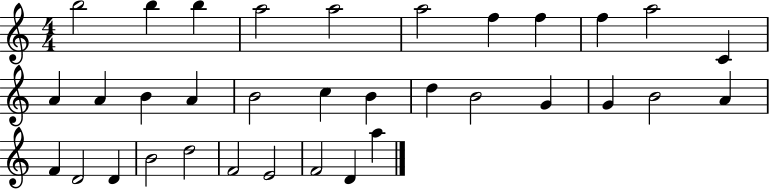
{
  \clef treble
  \numericTimeSignature
  \time 4/4
  \key c \major
  b''2 b''4 b''4 | a''2 a''2 | a''2 f''4 f''4 | f''4 a''2 c'4 | \break a'4 a'4 b'4 a'4 | b'2 c''4 b'4 | d''4 b'2 g'4 | g'4 b'2 a'4 | \break f'4 d'2 d'4 | b'2 d''2 | f'2 e'2 | f'2 d'4 a''4 | \break \bar "|."
}